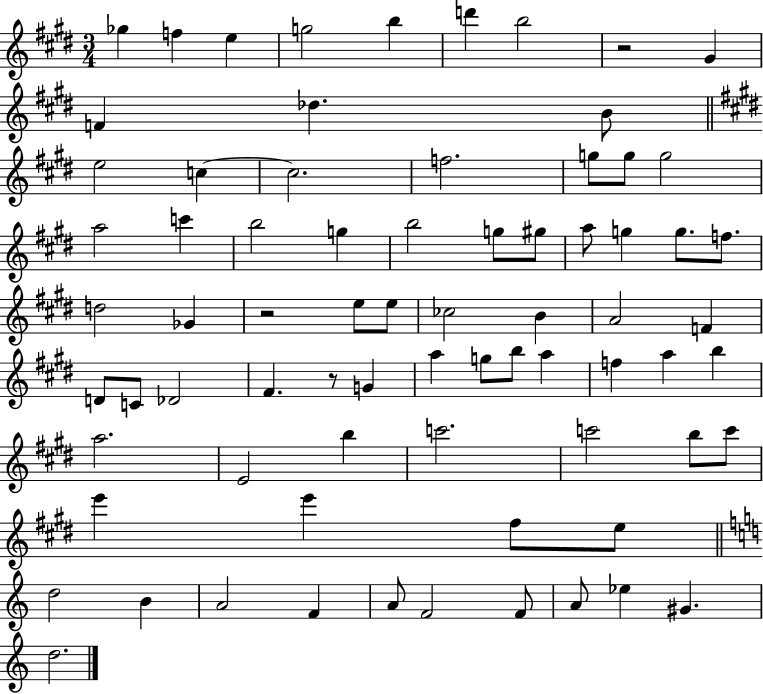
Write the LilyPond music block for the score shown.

{
  \clef treble
  \numericTimeSignature
  \time 3/4
  \key e \major
  ges''4 f''4 e''4 | g''2 b''4 | d'''4 b''2 | r2 gis'4 | \break f'4 des''4. b'8 | \bar "||" \break \key e \major e''2 c''4~ | c''2. | f''2. | g''8 g''8 g''2 | \break a''2 c'''4 | b''2 g''4 | b''2 g''8 gis''8 | a''8 g''4 g''8. f''8. | \break d''2 ges'4 | r2 e''8 e''8 | ces''2 b'4 | a'2 f'4 | \break d'8 c'8 des'2 | fis'4. r8 g'4 | a''4 g''8 b''8 a''4 | f''4 a''4 b''4 | \break a''2. | e'2 b''4 | c'''2. | c'''2 b''8 c'''8 | \break e'''4 e'''4 fis''8 e''8 | \bar "||" \break \key c \major d''2 b'4 | a'2 f'4 | a'8 f'2 f'8 | a'8 ees''4 gis'4. | \break d''2. | \bar "|."
}